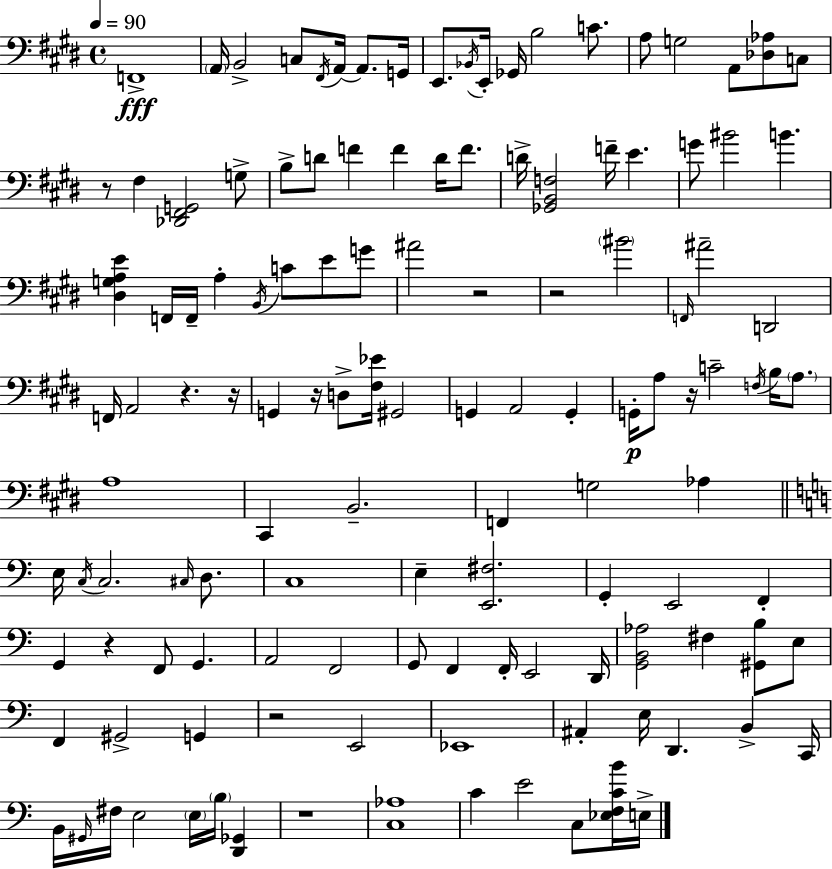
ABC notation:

X:1
T:
M:C
L:1/8
Q:1/4=90
K:E clef=bass
!fff!!accent!=F,,8 | A,,/2 !accent!B,,4 =C, {/F,,/2} A,,/2- A,,3/2 =G,,/2 | E,,3/2 {/_B,,/2} .E,,/2 _G,,/2 =B,4 =C3/2 | A, =G,4 A,, [_D,_A,] =C, |
z F,2 [_D,,F,,=G,,]4 !accent!=G, | !accent!B, =D =F2 =F2 =D/2 =F3/2 | !accent!=D/2 [_G,,B,,=F,]4 !tenuto!=F/2 E3 | =G ^B4 =B3 |
[D,=G,A,E]2 =F,,/2 !tenuto!=F,,/2 .A,2 {/B,,/2} =C E =G | ^A4 z4 | z4 ^B4 | {=F,,/2} !tenuto!^A4 =D,,4 |
=F,,/2 A,,4 z3 z/2 | =G,,2 z/2 !accent!=D, [F,_E]/2 ^G,,4 | =G,,2 A,,4 .=G,,2 | !p!.=G,,/2 A, z/2 !tenuto!=C4 {/=F,/2} B,/2 A,3/2 |
A,8 | C,,2 !tenuto!B,,6 | =F,,2 =G,4 _A,2 ||
K:C clef=bass
E,/2 {/C,/2} C,6 {^C,/2} D,3/2 | C,8 | !tenuto!E,2 [E,,^F,]6 | .G,,2 E,,4 .F,,2 |
G,,2 z2 F,, G,,3 | A,,4 F,,4 | G,, F,,2 .F,,/2 E,,4 D,,/2 | [G,,B,,_A,]4 ^F,2 [^G,,B,] E, |
F,,2 !accent!^G,,4 =G,,2 | z4 E,,4 | _E,,8 | .^A,,2 E,/2 D,,3 !accent!B,,2 C,,/2 |
B,,/2 {^G,,/2} ^F,/2 E,4 E,/2 B,/2 [D,,_G,,]2 | z8 | [C,_A,]8 | C2 E4 C, [_E,F,CB]/2 !accent!=E,/2 |]